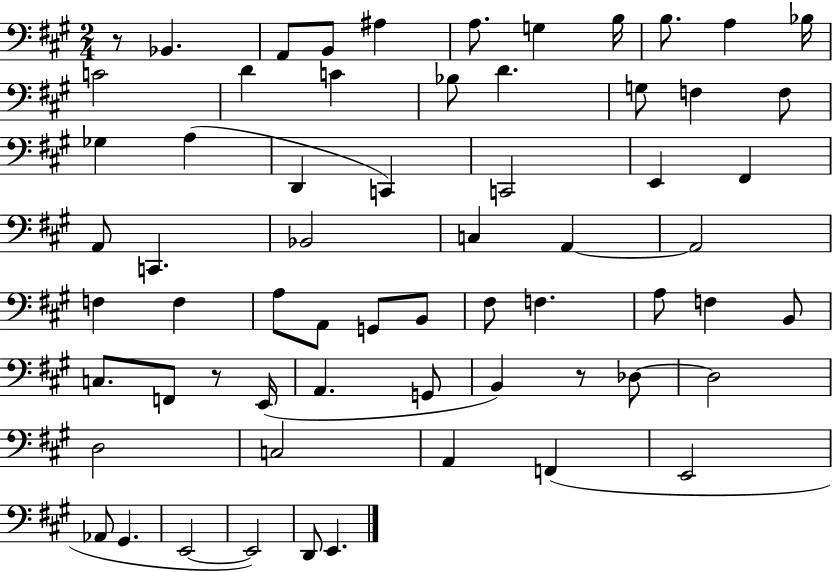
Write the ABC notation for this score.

X:1
T:
M:2/4
L:1/8
K:A clef=bass
z _B,,3 | A,, B,, ^A,2 | A,3/2 =G,2 B,/2 | B,3/2 A,2 _B,/2 |
=C4 | D2 =C2 | _B, D3 | =G, =F,2 =F, |
_G,2 (A,2 | D,,2 =C,,2) | =C,,4 | E,,2 F,,2 |
A,, =C,,3 | _B,,4 | =C,2 A,,2- | A,,4 |
=F,2 =F,2 | A, A,, =G,, B,, | F, =F,3 | A, =F,2 B,, |
=C,3/2 =F,, z (E,,/2 | A,,3 =G,, | B,,2) z _D,- | _D,4 |
D,4 | =C,4 | A,,2 (=F,,2 | E,,4 |
_A,, G,,3 | E,,4- | E,,4) | D,, E,,3 |]